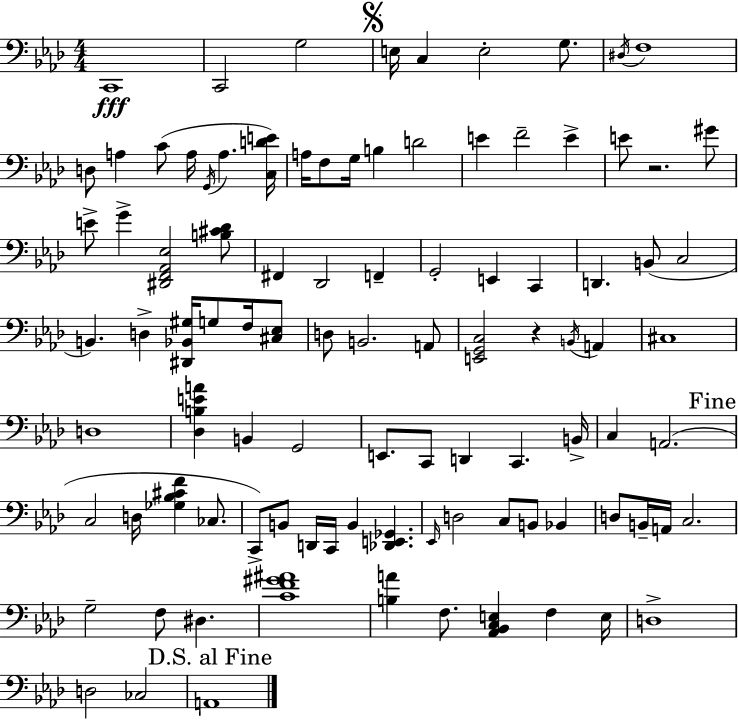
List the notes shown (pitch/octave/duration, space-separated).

C2/w C2/h G3/h E3/s C3/q E3/h G3/e. {D#3/s} F3/w D3/e A3/q C4/e A3/s {G2/s} A3/q. [C3,D4,E4]/s A3/s F3/e G3/s B3/q D4/h E4/q F4/h E4/q E4/e R/h. G#4/e E4/e G4/q [D#2,F2,Ab2,Eb3]/h [B3,C#4,Db4]/e F#2/q Db2/h F2/q G2/h E2/q C2/q D2/q. B2/e C3/h B2/q. D3/q [D#2,Bb2,G#3]/s G3/e F3/s [C#3,Eb3]/e D3/e B2/h. A2/e [E2,G2,C3]/h R/q {B2/s} A2/q C#3/w D3/w [Db3,B3,E4,A4]/q B2/q G2/h E2/e. C2/e D2/q C2/q. B2/s C3/q A2/h. C3/h D3/s [Gb3,Bb3,C#4,F4]/q Cb3/e. C2/e B2/e D2/s C2/s B2/q [Db2,E2,Gb2]/q. {Eb2/s} D3/h C3/e B2/e Bb2/q D3/e B2/s A2/s C3/h. G3/h F3/e D#3/q. [C4,F4,G#4,A#4]/w [B3,A4]/q F3/e. [Ab2,Bb2,C3,E3]/q F3/q E3/s D3/w D3/h Cb3/h A2/w